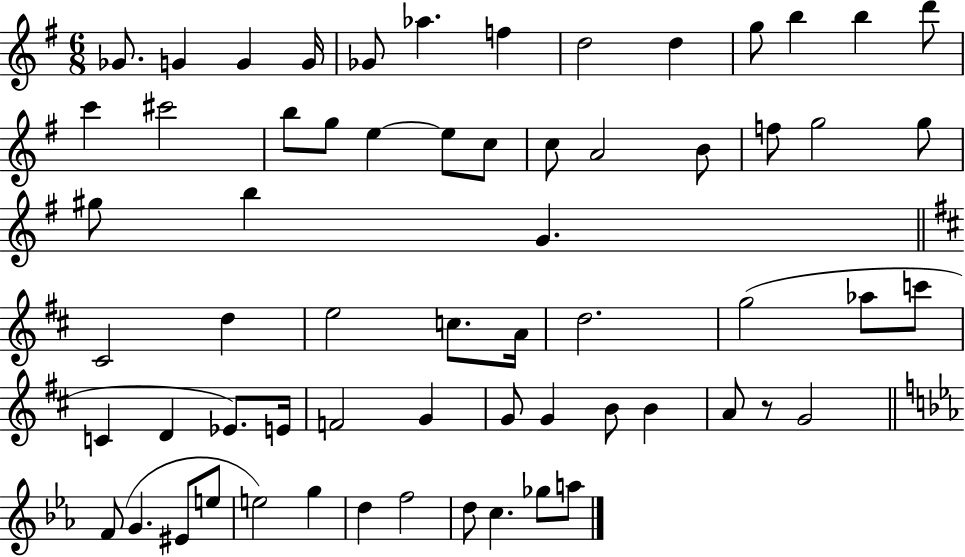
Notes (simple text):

Gb4/e. G4/q G4/q G4/s Gb4/e Ab5/q. F5/q D5/h D5/q G5/e B5/q B5/q D6/e C6/q C#6/h B5/e G5/e E5/q E5/e C5/e C5/e A4/h B4/e F5/e G5/h G5/e G#5/e B5/q G4/q. C#4/h D5/q E5/h C5/e. A4/s D5/h. G5/h Ab5/e C6/e C4/q D4/q Eb4/e. E4/s F4/h G4/q G4/e G4/q B4/e B4/q A4/e R/e G4/h F4/e G4/q. E#4/e E5/e E5/h G5/q D5/q F5/h D5/e C5/q. Gb5/e A5/e